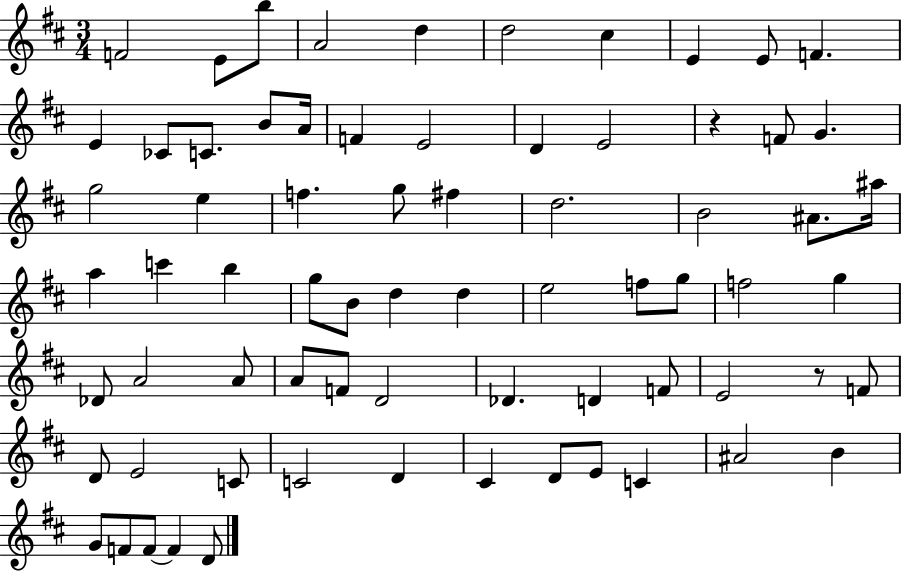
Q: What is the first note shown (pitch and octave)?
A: F4